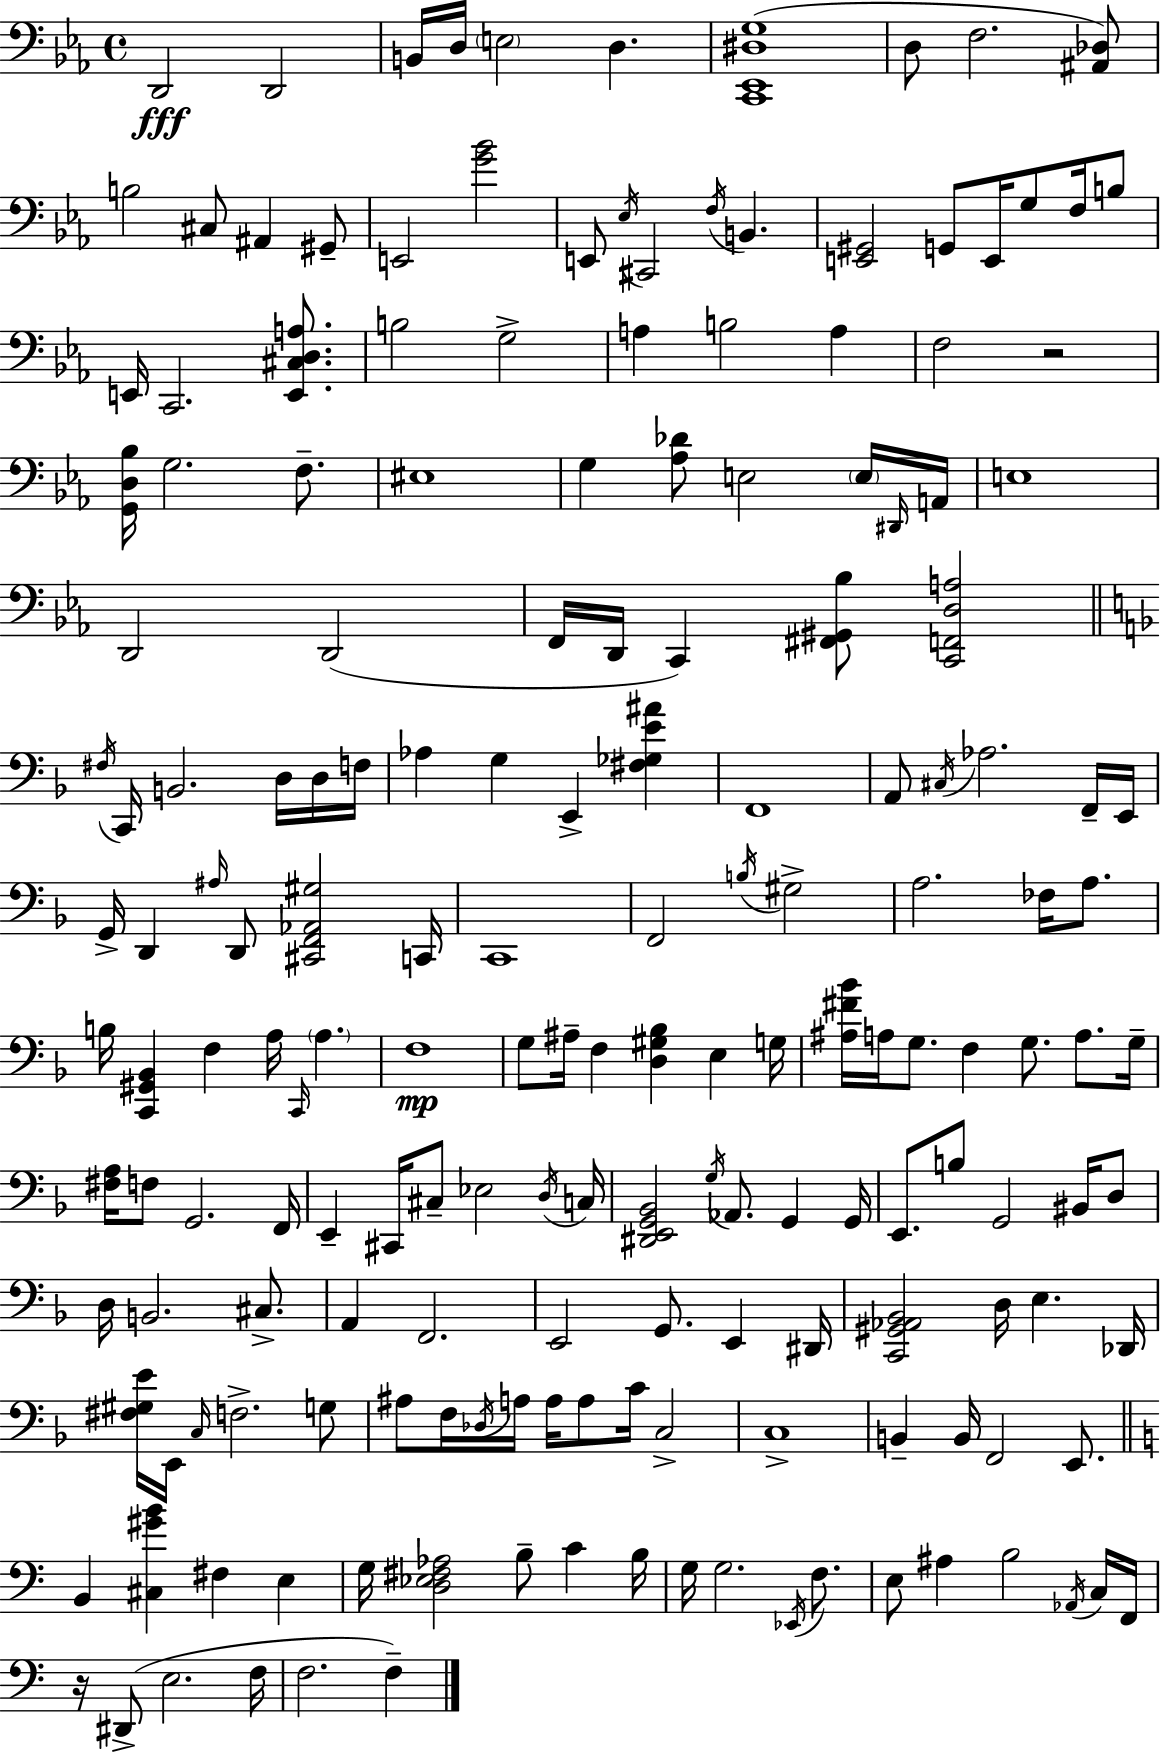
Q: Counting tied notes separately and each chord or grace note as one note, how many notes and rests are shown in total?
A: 180